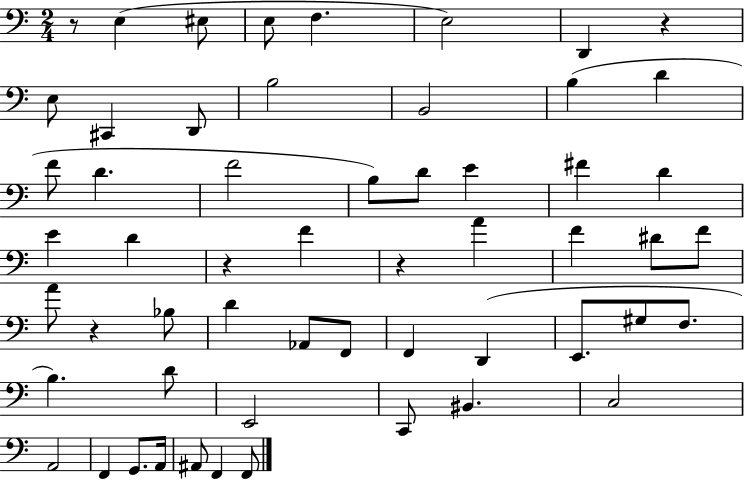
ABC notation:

X:1
T:
M:2/4
L:1/8
K:C clef=bass
z (E,2 ^E, | E, F,3 | E,4) | D,,2 z2 |
E, ^C,,2 D,, | B,4 | B,,4 | (B,2 D2 |
F D3 | F4 | B,) D E2 | ^F2 D2 |
E2 D2 | z2 F2 | z2 A2 | F2 ^D F |
A z2 _B, | D2 _A,, F,, | F,,2 (D,,2 | E,,3/2 ^G, F,3/2 |
B,3) D | E,,4 | C,, ^B,,3 | C,4 |
A,,4 | F,,2 G,,3/2 A,,/2 | ^A,, F,,2 F,, |]